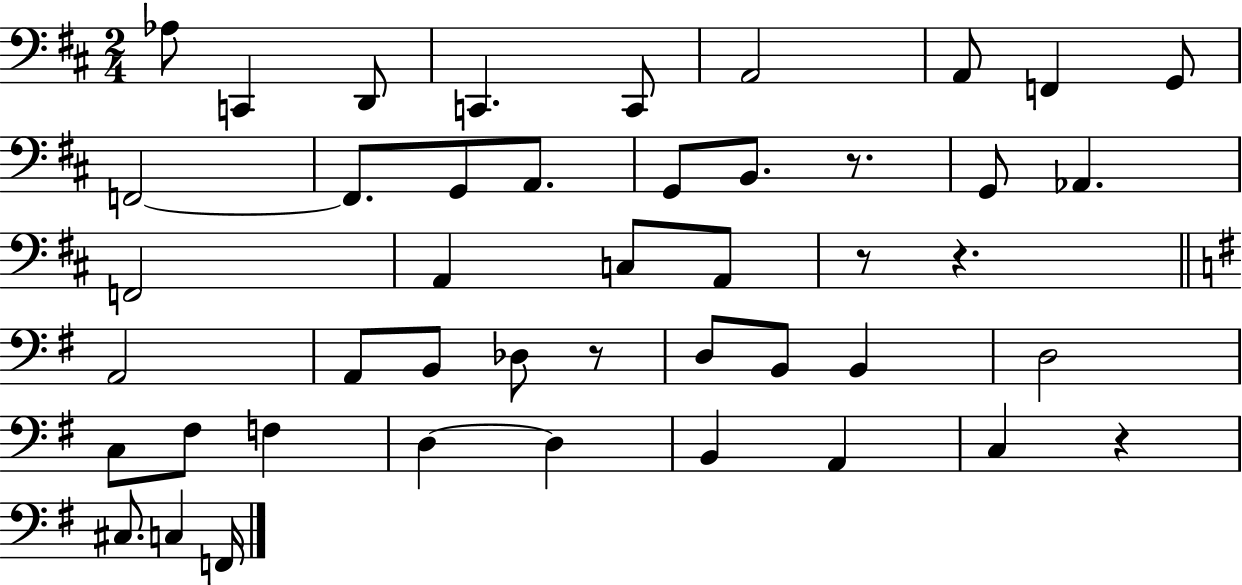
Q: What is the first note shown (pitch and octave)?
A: Ab3